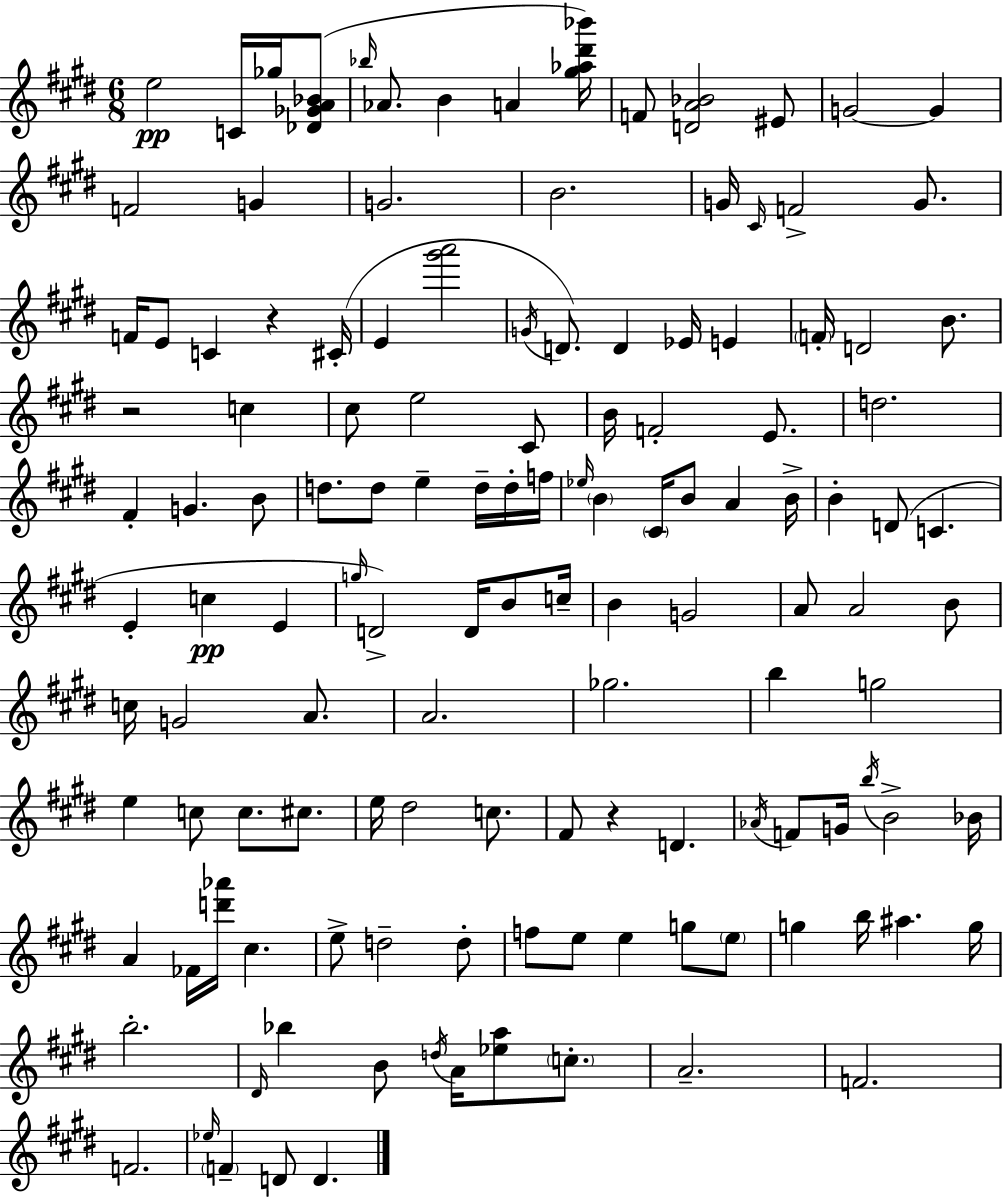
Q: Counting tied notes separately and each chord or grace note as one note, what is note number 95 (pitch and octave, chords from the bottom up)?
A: B5